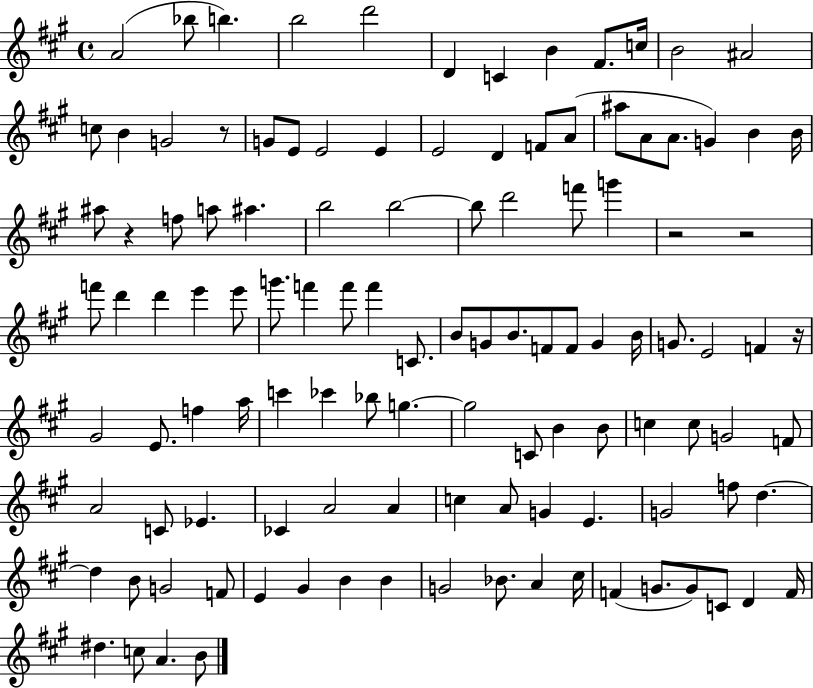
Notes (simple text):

A4/h Bb5/e B5/q. B5/h D6/h D4/q C4/q B4/q F#4/e. C5/s B4/h A#4/h C5/e B4/q G4/h R/e G4/e E4/e E4/h E4/q E4/h D4/q F4/e A4/e A#5/e A4/e A4/e. G4/q B4/q B4/s A#5/e R/q F5/e A5/e A#5/q. B5/h B5/h B5/e D6/h F6/e G6/q R/h R/h F6/e D6/q D6/q E6/q E6/e G6/e. F6/q F6/e F6/q C4/e. B4/e G4/e B4/e. F4/e F4/e G4/q B4/s G4/e. E4/h F4/q R/s G#4/h E4/e. F5/q A5/s C6/q Cb6/q Bb5/e G5/q. G5/h C4/e B4/q B4/e C5/q C5/e G4/h F4/e A4/h C4/e Eb4/q. Cb4/q A4/h A4/q C5/q A4/e G4/q E4/q. G4/h F5/e D5/q. D5/q B4/e G4/h F4/e E4/q G#4/q B4/q B4/q G4/h Bb4/e. A4/q C#5/s F4/q G4/e. G4/e C4/e D4/q F4/s D#5/q. C5/e A4/q. B4/e